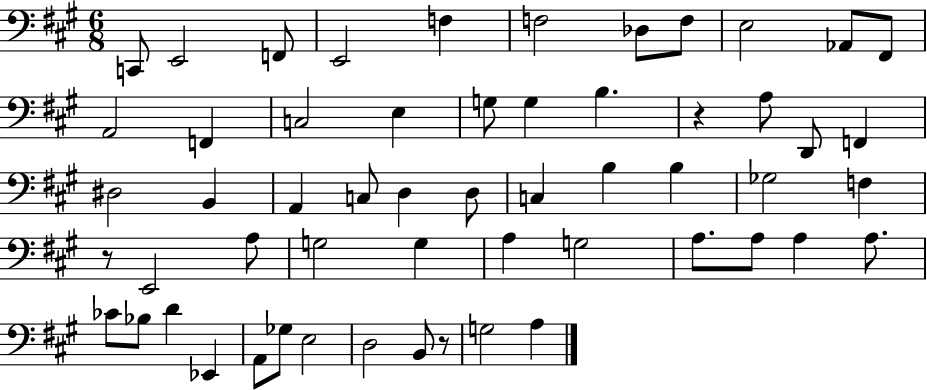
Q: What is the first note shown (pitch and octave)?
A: C2